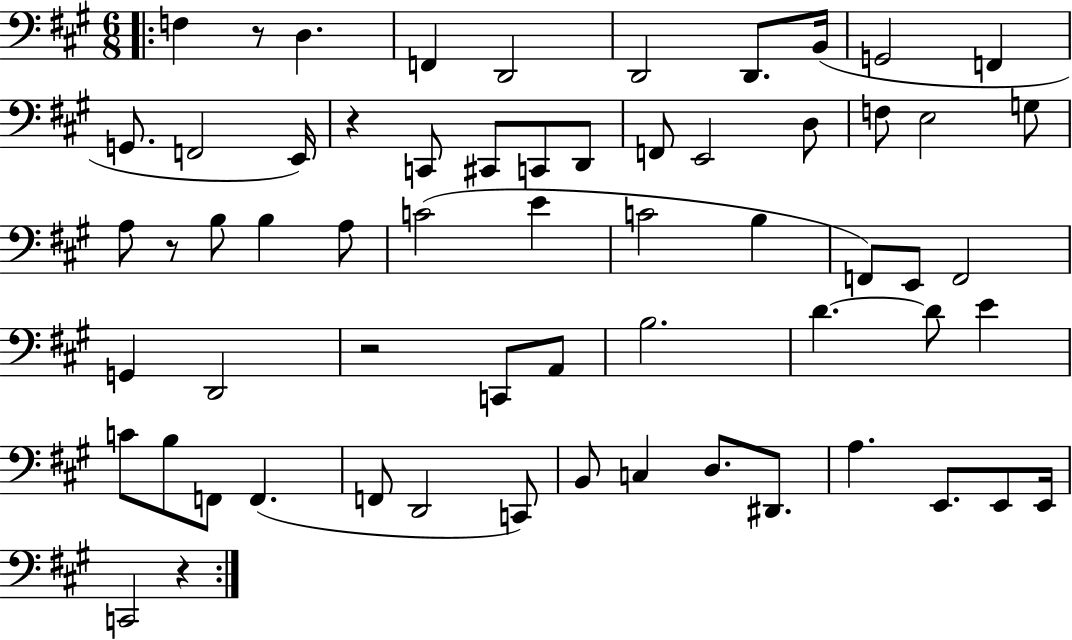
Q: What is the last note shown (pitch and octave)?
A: C2